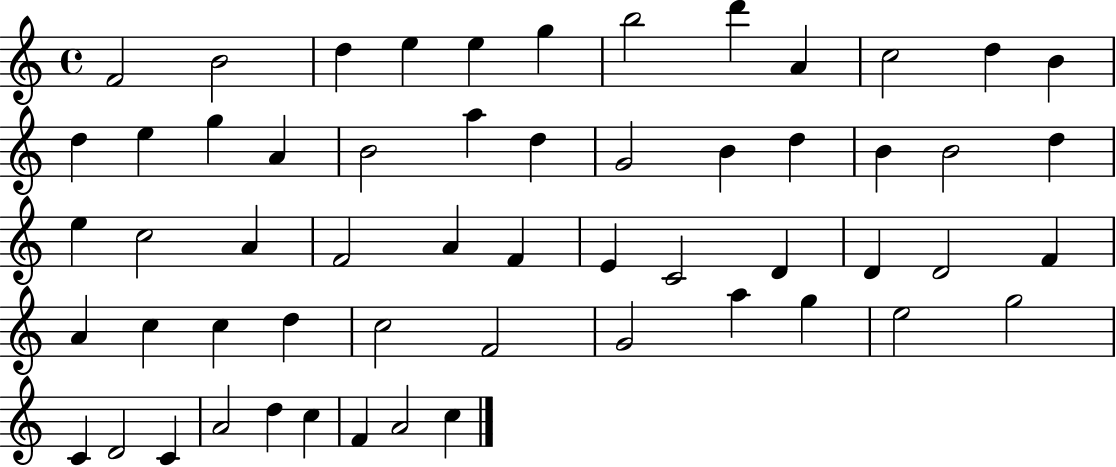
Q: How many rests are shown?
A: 0